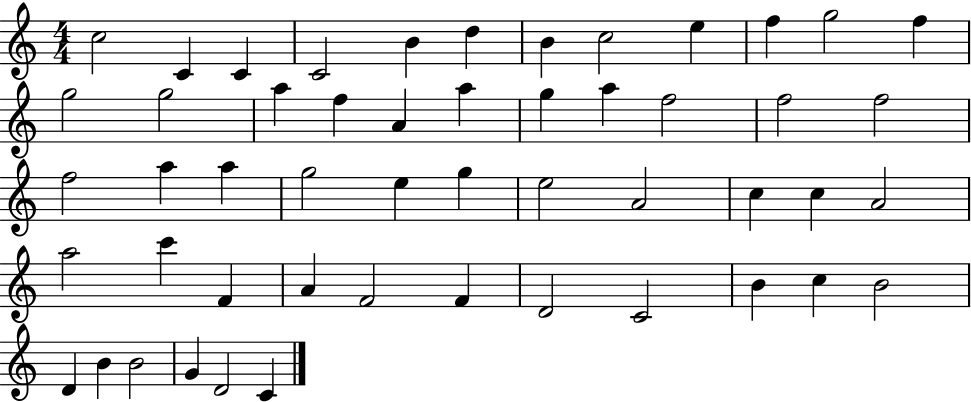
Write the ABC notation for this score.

X:1
T:
M:4/4
L:1/8
K:C
c4 C2 C2 | C4 B2 d2 | B2 c4 e2 | f2 g4 f2 |
g4 g4 | a2 f2 A2 a2 | g2 a2 f4 | f4 f4 |
f4 a2 a2 | g4 e2 g2 | e4 A4 | c2 c2 A4 |
a4 c'2 F2 | A2 F4 F2 | D4 C4 | B2 c2 B4 |
D2 B2 B4 | G2 D4 C2 |]